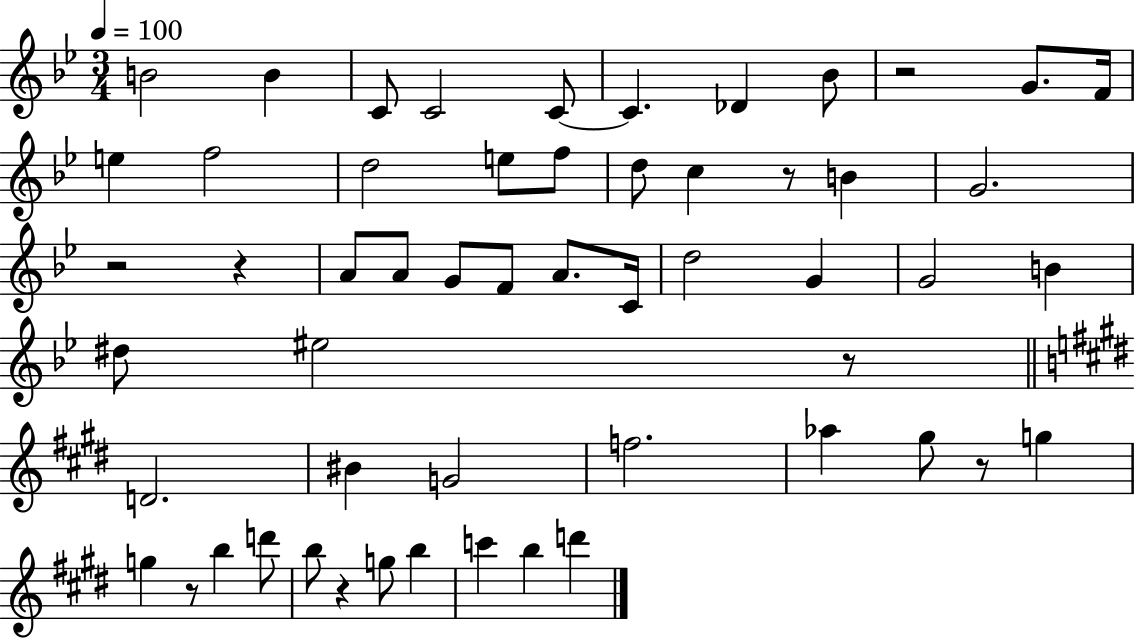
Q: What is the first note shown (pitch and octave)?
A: B4